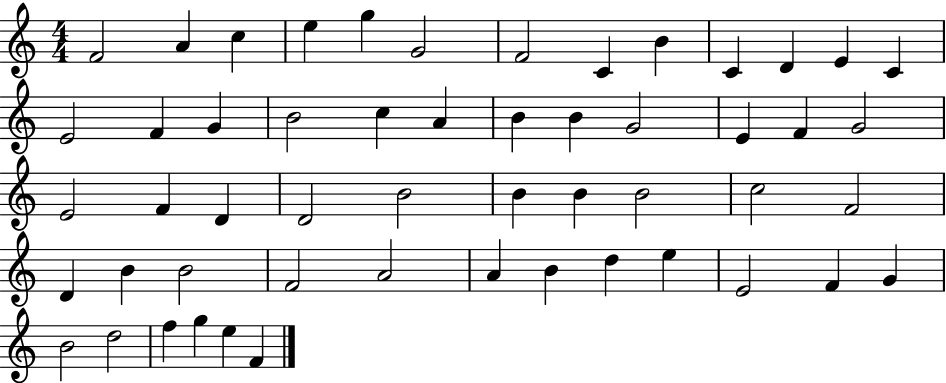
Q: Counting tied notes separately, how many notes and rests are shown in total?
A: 53